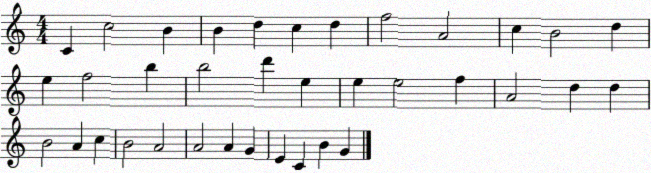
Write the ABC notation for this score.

X:1
T:
M:4/4
L:1/8
K:C
C2 c4 B2 | B2 d2 c2 d2 | f4 A4 | c2 B4 d2 |
e2 f4 b2 | b4 d'2 e2 | e2 e4 f2 | A4 d2 d2 |
B4 A2 c2 | B4 A4 | A4 A2 G2 | E2 C2 B2 G2 |]